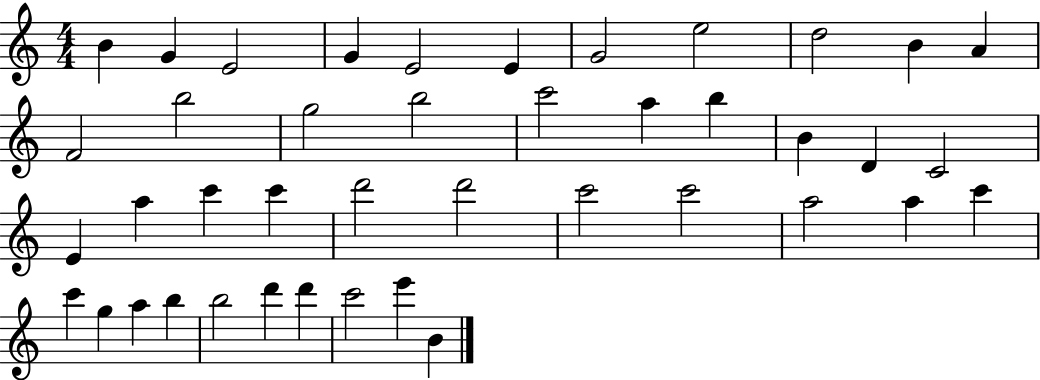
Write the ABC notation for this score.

X:1
T:
M:4/4
L:1/8
K:C
B2 G2 E4 | G2 E4 E2 | G4 e4 | d4 B2 A2 |
F4 b4 | g4 b4 | c'4 a2 b2 | B2 D2 C4 |
E2 a2 c'2 c'2 | d'4 d'4 | c'4 c'4 | a4 a2 c'2 |
c'2 g2 a2 b2 | b4 d'2 d'2 | c'4 e'2 B2 |]